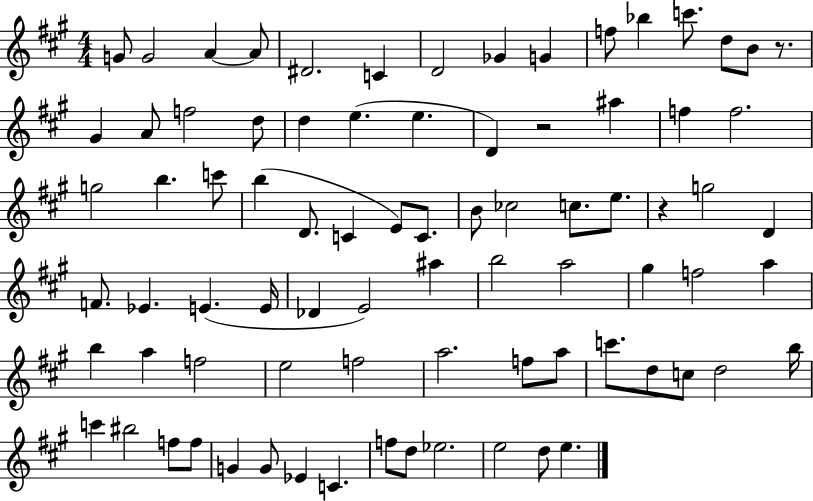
{
  \clef treble
  \numericTimeSignature
  \time 4/4
  \key a \major
  g'8 g'2 a'4~ a'8 | dis'2. c'4 | d'2 ges'4 g'4 | f''8 bes''4 c'''8. d''8 b'8 r8. | \break gis'4 a'8 f''2 d''8 | d''4 e''4.( e''4. | d'4) r2 ais''4 | f''4 f''2. | \break g''2 b''4. c'''8 | b''4( d'8. c'4 e'8) c'8. | b'8 ces''2 c''8. e''8. | r4 g''2 d'4 | \break f'8. ees'4. e'4.( e'16 | des'4 e'2) ais''4 | b''2 a''2 | gis''4 f''2 a''4 | \break b''4 a''4 f''2 | e''2 f''2 | a''2. f''8 a''8 | c'''8. d''8 c''8 d''2 b''16 | \break c'''4 bis''2 f''8 f''8 | g'4 g'8 ees'4 c'4. | f''8 d''8 ees''2. | e''2 d''8 e''4. | \break \bar "|."
}